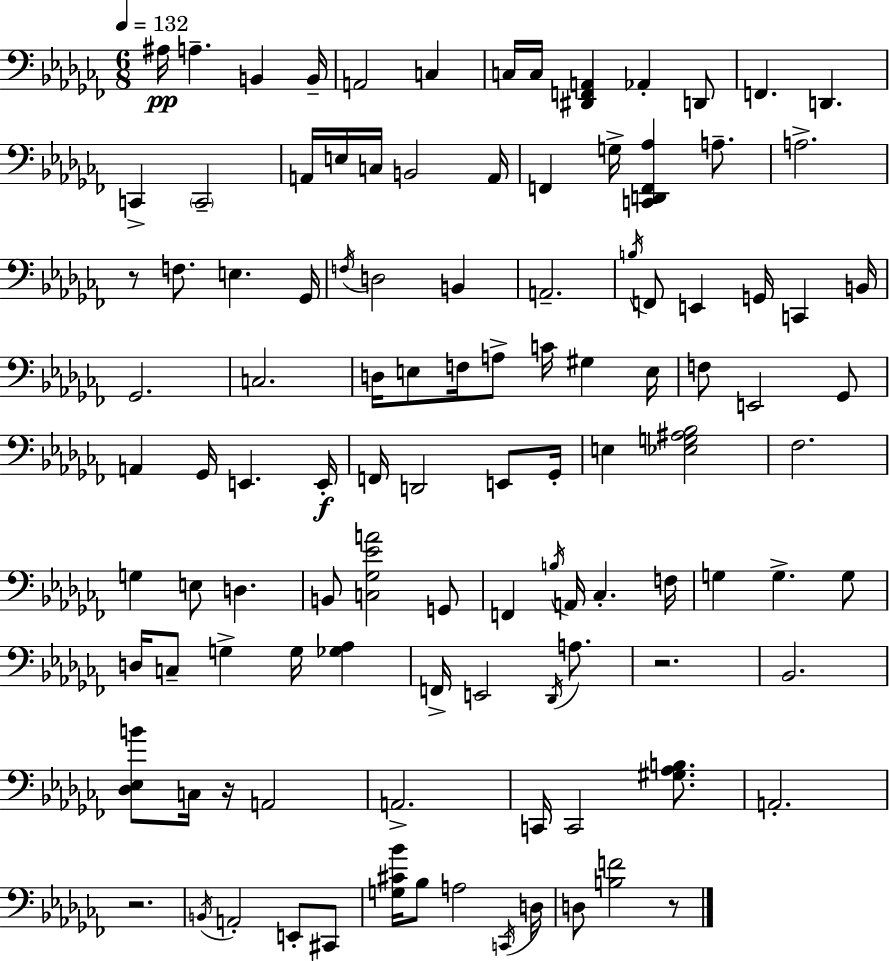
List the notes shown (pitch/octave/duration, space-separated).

A#3/s A3/q. B2/q B2/s A2/h C3/q C3/s C3/s [D#2,F2,A2]/q Ab2/q D2/e F2/q. D2/q. C2/q C2/h A2/s E3/s C3/s B2/h A2/s F2/q G3/s [C2,D2,F2,Ab3]/q A3/e. A3/h. R/e F3/e. E3/q. Gb2/s {F3/s} D3/h B2/q A2/h. {B3/s} F2/e E2/q G2/s C2/q B2/s Gb2/h. C3/h. D3/s E3/e F3/s A3/e C4/s G#3/q E3/s F3/e E2/h Gb2/e A2/q Gb2/s E2/q. E2/s F2/s D2/h E2/e Gb2/s E3/q [Eb3,G3,A#3,Bb3]/h Fb3/h. G3/q E3/e D3/q. B2/e [C3,Gb3,Eb4,A4]/h G2/e F2/q {B3/s} A2/s Cb3/q. F3/s G3/q G3/q. G3/e D3/s C3/e G3/q G3/s [Gb3,Ab3]/q F2/s E2/h {Db2/s} A3/e. R/h. Bb2/h. [Db3,Eb3,B4]/e C3/s R/s A2/h A2/h. C2/s C2/h [G#3,Ab3,B3]/e. A2/h. R/h. {B2/s} A2/h E2/e C#2/e [G3,C#4,Bb4]/s Bb3/e A3/h {C2/s} D3/s D3/e [B3,F4]/h R/e